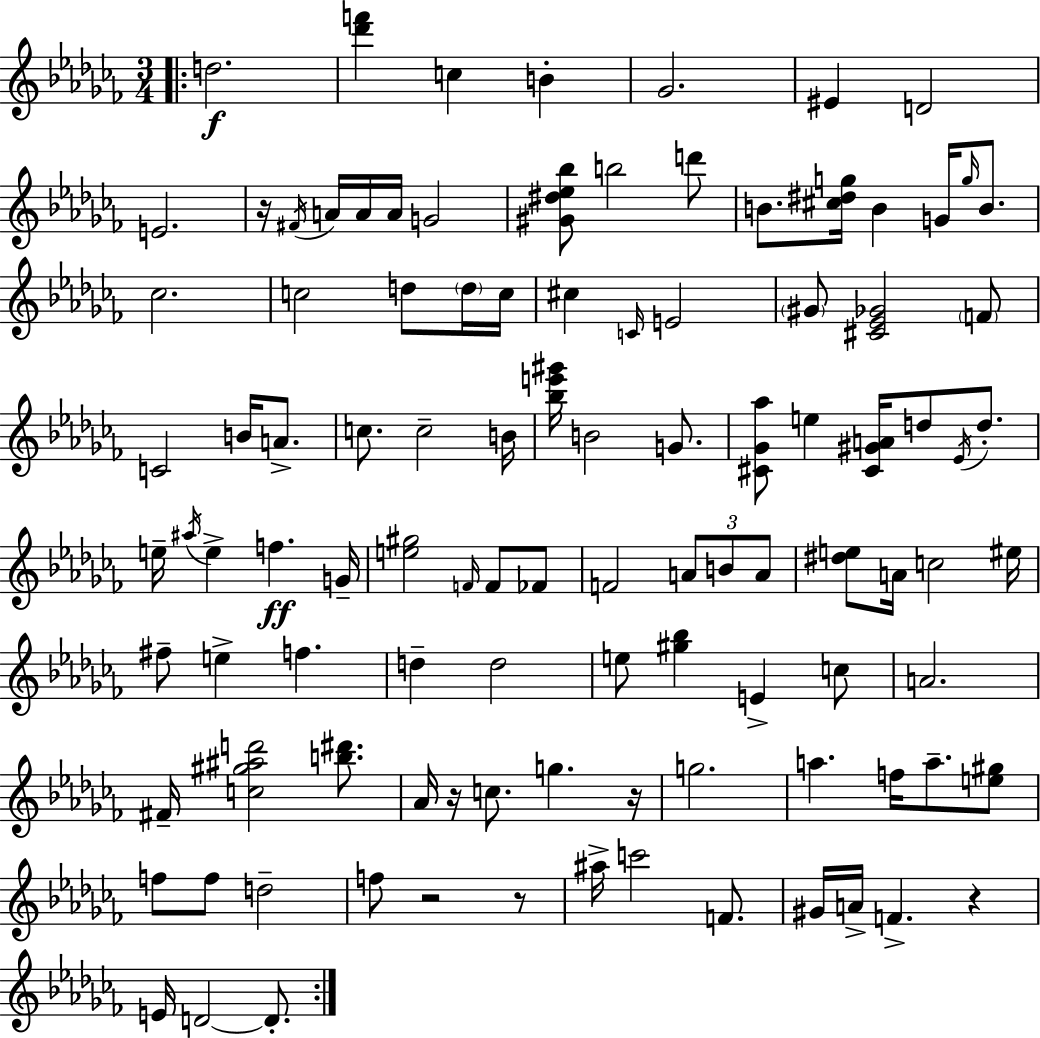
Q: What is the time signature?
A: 3/4